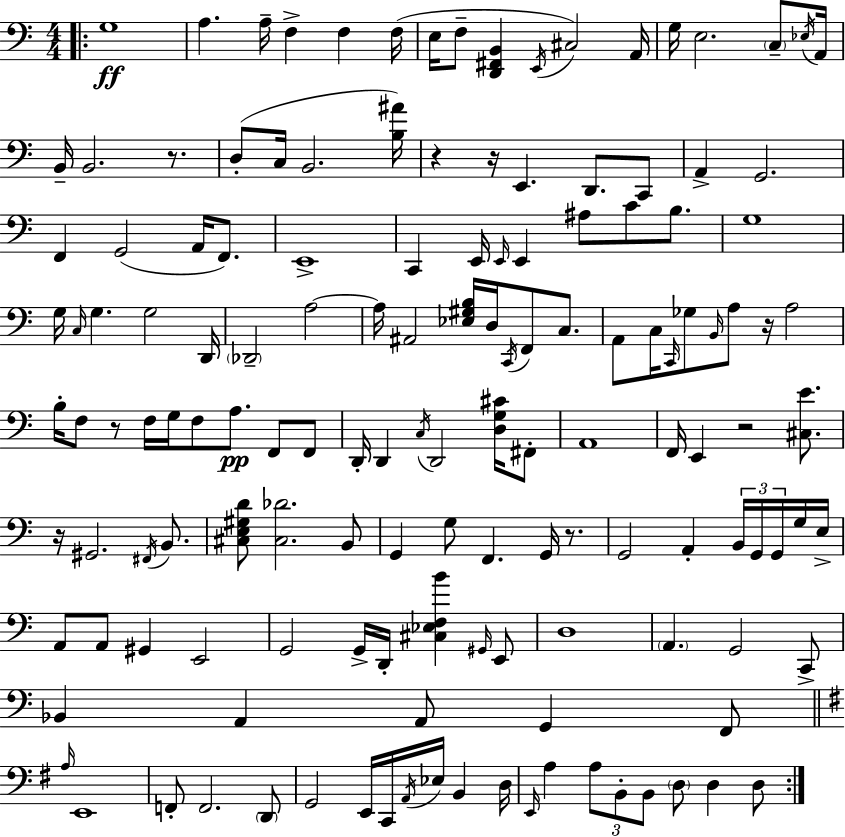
{
  \clef bass
  \numericTimeSignature
  \time 4/4
  \key c \major
  \repeat volta 2 { \bar ".|:" g1\ff | a4. a16-- f4-> f4 f16( | e16 f8-- <d, fis, b,>4 \acciaccatura { e,16 } cis2) a,16 | g16 e2. \parenthesize c8-- \acciaccatura { ees16 } a,16 | \break b,16-- b,2. r8. | d8-.( c16 b,2. <b ais'>16) | r4 r16 e,4. d,8. c,8 | a,4-> g,2. | \break f,4 g,2( a,16 f,8.) | e,1-> | c,4 e,16 \grace { e,16 } e,4 ais8 c'8 b8. | g1 | \break g16 \grace { c16 } g4. g2 d,16 | \parenthesize des,2-- a2~ | a16 ais,2 <ees gis b>16 d16 \acciaccatura { c,16 } f,8 c8. | a,8 c16 \grace { c,16 } ges8 \grace { b,16 } a8 r16 a2 | \break b16-. f8 r8 f16 g16 f8 a8.\pp f,8 f,8 | d,16-. d,4 \acciaccatura { c16 } d,2 <d g cis'>16 fis,8-. | a,1 | f,16 e,4 r2 <cis e'>8. | \break r16 gis,2. \acciaccatura { fis,16 } b,8. | <cis e gis d'>8 <cis des'>2. b,8 | g,4 g8 f,4. g,16 r8. | g,2 a,4-. \tuplet 3/2 { b,16 g,16 g,16 } g16 e16-> | \break a,8 a,8 gis,4 e,2 | g,2 g,16-> d,16-. <cis ees f b'>4 \grace { gis,16 } e,8 | d1 | \parenthesize a,4. g,2 c,8-> | \break bes,4 a,4 a,8 g,4 f,8 | \bar "||" \break \key g \major \grace { a16 } e,1 | f,8-. f,2. \parenthesize d,8 | g,2 e,16 c,16 \acciaccatura { a,16 } ees16 b,4 d16 | \grace { e,16 } a4 \tuplet 3/2 { a8 b,8-. b,8 } \parenthesize d8 d4 d8 | \break }
}